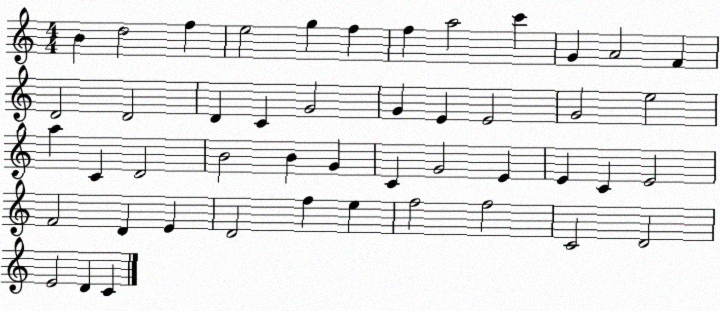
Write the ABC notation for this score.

X:1
T:
M:4/4
L:1/8
K:C
B2 d4 f2 | e4 g2 f2 | f2 a4 c'2 | G2 A4 F2 |
D4 D4 | D2 C2 G4 | G2 E2 E4 | G4 e4 |
a2 C2 D4 | B4 B2 G2 | C2 G4 E2 | E2 C2 E4 |
F4 D2 E2 | D4 f2 e2 | f4 f4 | C4 D4 |
E4 D2 C2 |]